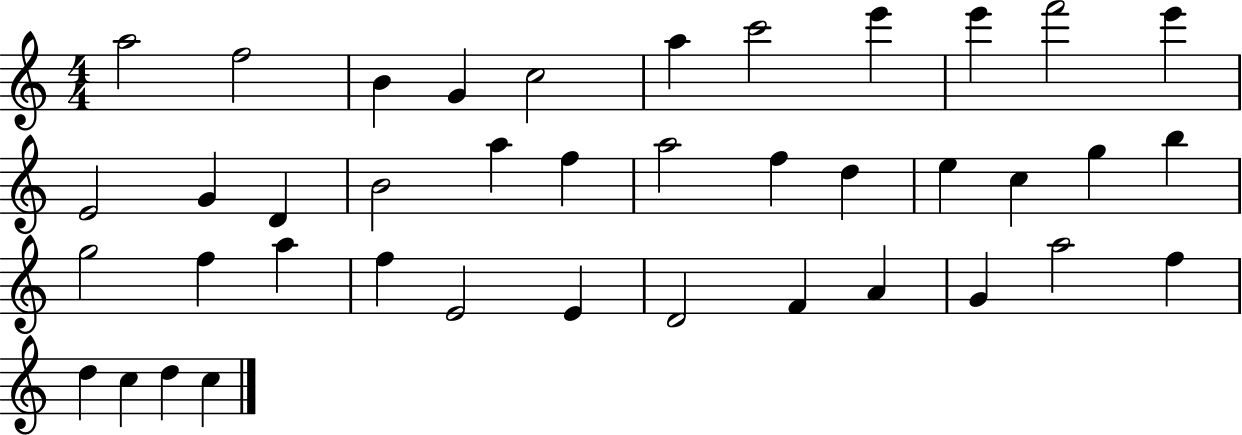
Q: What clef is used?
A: treble